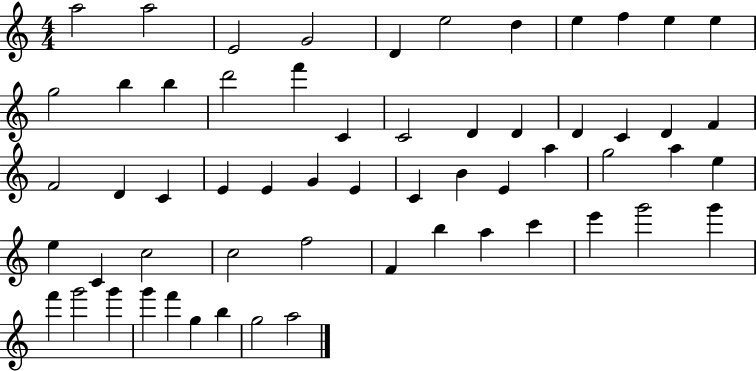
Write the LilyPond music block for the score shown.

{
  \clef treble
  \numericTimeSignature
  \time 4/4
  \key c \major
  a''2 a''2 | e'2 g'2 | d'4 e''2 d''4 | e''4 f''4 e''4 e''4 | \break g''2 b''4 b''4 | d'''2 f'''4 c'4 | c'2 d'4 d'4 | d'4 c'4 d'4 f'4 | \break f'2 d'4 c'4 | e'4 e'4 g'4 e'4 | c'4 b'4 e'4 a''4 | g''2 a''4 e''4 | \break e''4 c'4 c''2 | c''2 f''2 | f'4 b''4 a''4 c'''4 | e'''4 g'''2 g'''4 | \break f'''4 g'''2 g'''4 | g'''4 f'''4 g''4 b''4 | g''2 a''2 | \bar "|."
}